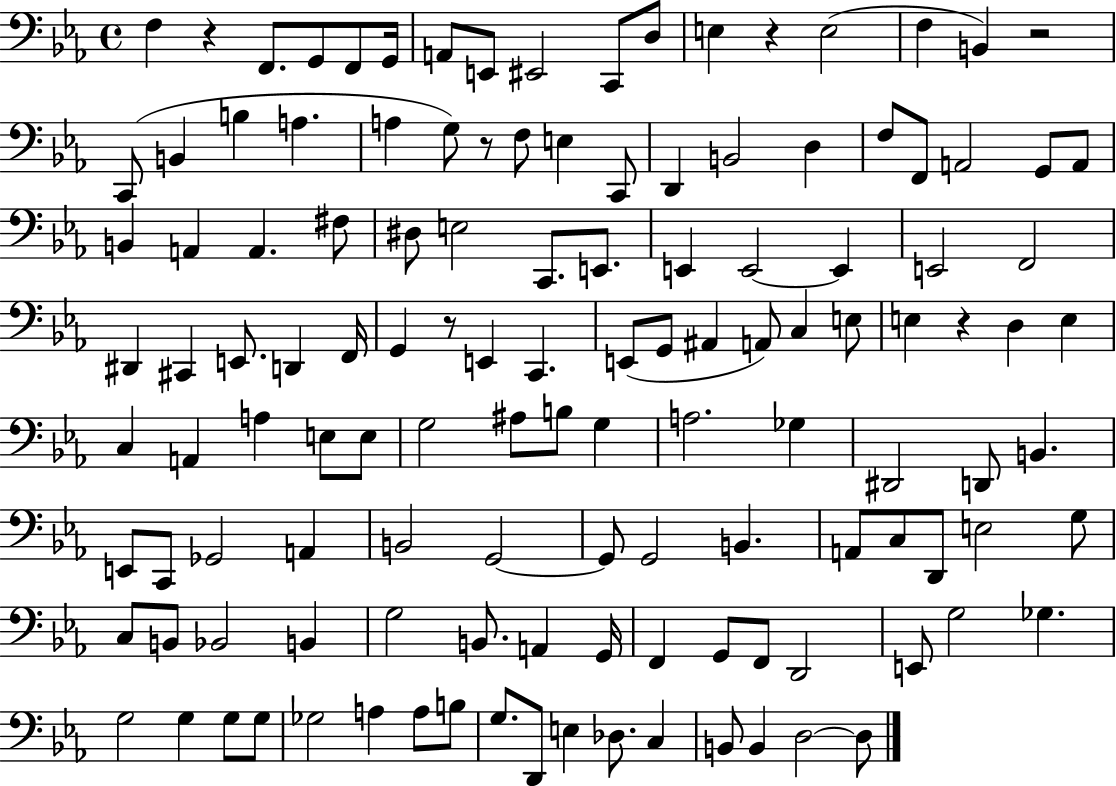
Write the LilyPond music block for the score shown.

{
  \clef bass
  \time 4/4
  \defaultTimeSignature
  \key ees \major
  f4 r4 f,8. g,8 f,8 g,16 | a,8 e,8 eis,2 c,8 d8 | e4 r4 e2( | f4 b,4) r2 | \break c,8( b,4 b4 a4. | a4 g8) r8 f8 e4 c,8 | d,4 b,2 d4 | f8 f,8 a,2 g,8 a,8 | \break b,4 a,4 a,4. fis8 | dis8 e2 c,8. e,8. | e,4 e,2~ e,4 | e,2 f,2 | \break dis,4 cis,4 e,8. d,4 f,16 | g,4 r8 e,4 c,4. | e,8( g,8 ais,4 a,8) c4 e8 | e4 r4 d4 e4 | \break c4 a,4 a4 e8 e8 | g2 ais8 b8 g4 | a2. ges4 | dis,2 d,8 b,4. | \break e,8 c,8 ges,2 a,4 | b,2 g,2~ | g,8 g,2 b,4. | a,8 c8 d,8 e2 g8 | \break c8 b,8 bes,2 b,4 | g2 b,8. a,4 g,16 | f,4 g,8 f,8 d,2 | e,8 g2 ges4. | \break g2 g4 g8 g8 | ges2 a4 a8 b8 | g8. d,8 e4 des8. c4 | b,8 b,4 d2~ d8 | \break \bar "|."
}